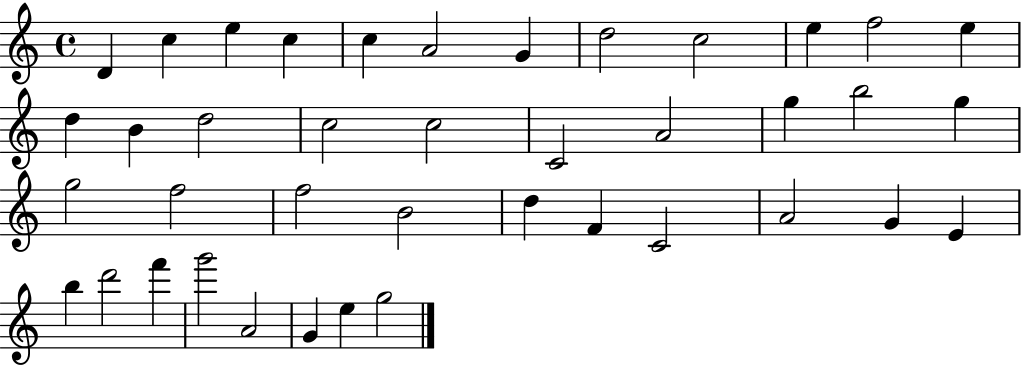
{
  \clef treble
  \time 4/4
  \defaultTimeSignature
  \key c \major
  d'4 c''4 e''4 c''4 | c''4 a'2 g'4 | d''2 c''2 | e''4 f''2 e''4 | \break d''4 b'4 d''2 | c''2 c''2 | c'2 a'2 | g''4 b''2 g''4 | \break g''2 f''2 | f''2 b'2 | d''4 f'4 c'2 | a'2 g'4 e'4 | \break b''4 d'''2 f'''4 | g'''2 a'2 | g'4 e''4 g''2 | \bar "|."
}